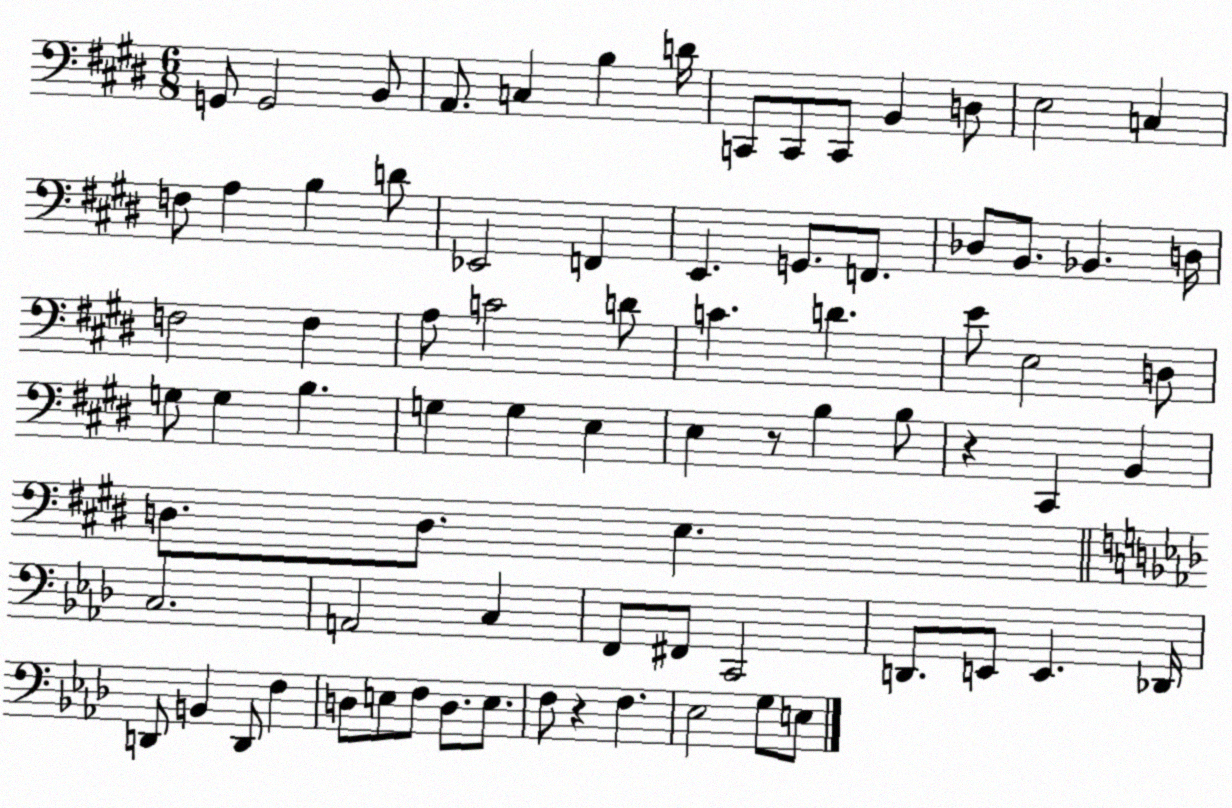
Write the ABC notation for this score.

X:1
T:
M:6/8
L:1/8
K:E clef=bass
=G,, =G,,4 B,, | A,,3/2 =C,2 B,2 =D/2 | =C,, =C,, =C,, B,,2 =D, | E,4 =C,2 |
=F, A,2 B,2 =D | _E,,4 =F,,2 | E,,3 =G,,3/2 =F,,3/2 | _D, B,,3/2 _B,,3 =D,/2 |
=F,4 =F,2 | A, =C4 =D | =C3 =D3 | E E,4 =D, |
=G, =G,2 B,3 | =G,2 =G,2 E,2 | E,2 z B,2 B, | z2 C,,2 B,,2 |
=D,3/2 =D,3/2 E,3 ||
K:Ab clef=bass
C,6 | =A,,4 C,2 | F,, ^F,, C,,4 | =D,,3/2 =E,, =E,,3 _D,,/2 |
=D,, =B,,2 =D,, F,2 | =D, =E, F, =D,3/2 =E,3/2 | F, z2 F,3 | E,4 G, =E, |]